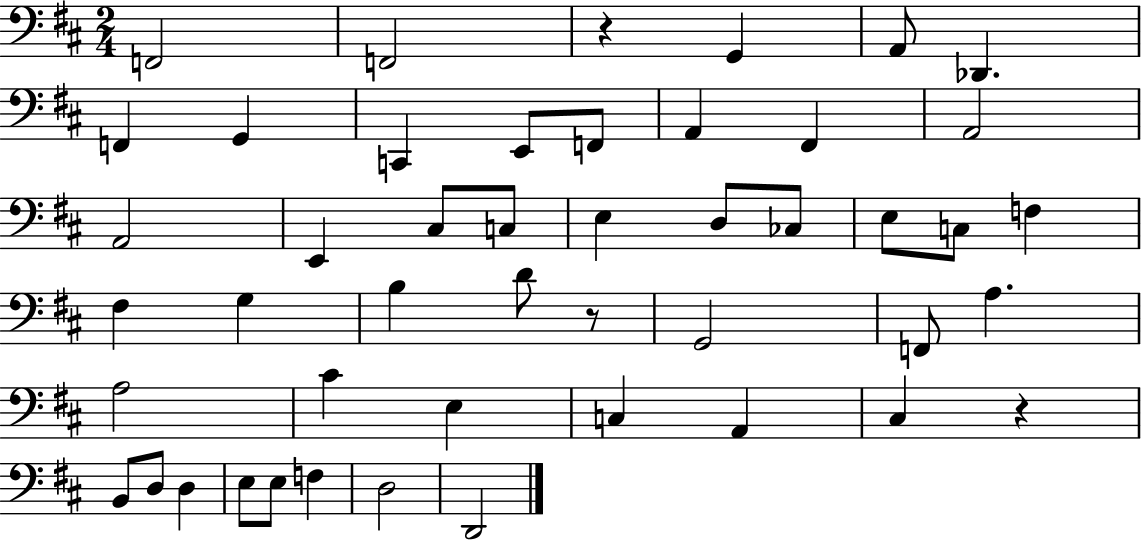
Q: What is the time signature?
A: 2/4